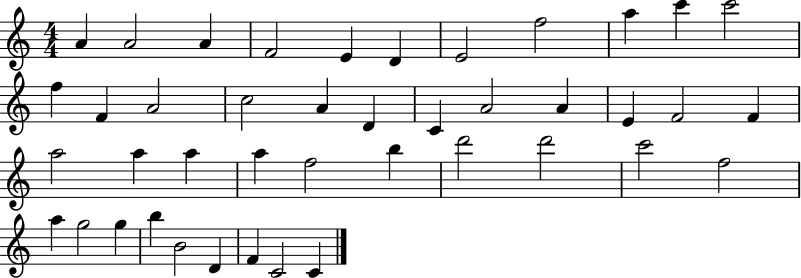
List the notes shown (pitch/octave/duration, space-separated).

A4/q A4/h A4/q F4/h E4/q D4/q E4/h F5/h A5/q C6/q C6/h F5/q F4/q A4/h C5/h A4/q D4/q C4/q A4/h A4/q E4/q F4/h F4/q A5/h A5/q A5/q A5/q F5/h B5/q D6/h D6/h C6/h F5/h A5/q G5/h G5/q B5/q B4/h D4/q F4/q C4/h C4/q